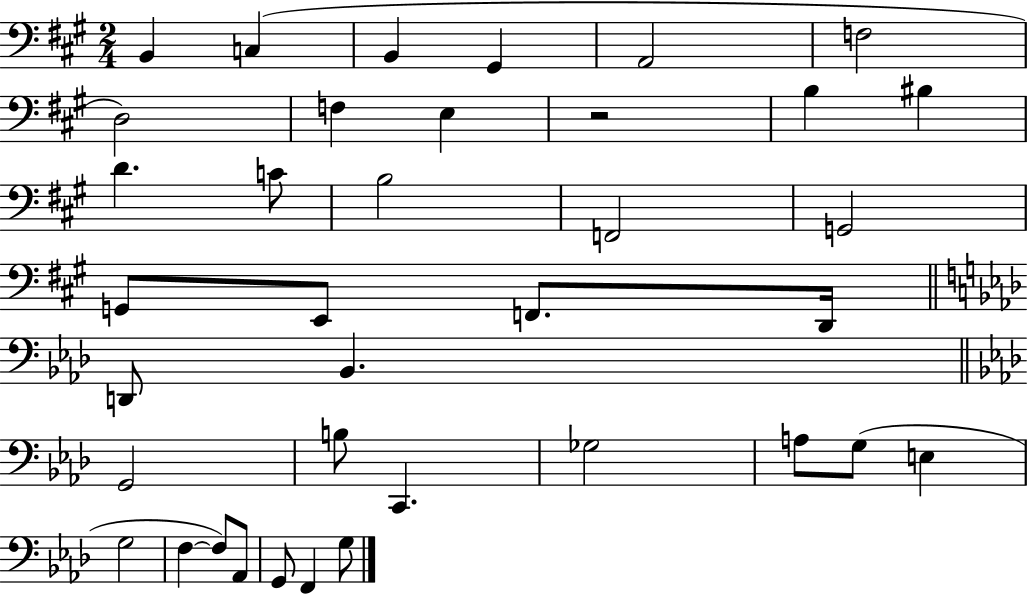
{
  \clef bass
  \numericTimeSignature
  \time 2/4
  \key a \major
  b,4 c4( | b,4 gis,4 | a,2 | f2 | \break d2) | f4 e4 | r2 | b4 bis4 | \break d'4. c'8 | b2 | f,2 | g,2 | \break g,8 e,8 f,8. d,16 | \bar "||" \break \key f \minor d,8 bes,4. | \bar "||" \break \key f \minor g,2 | b8 c,4. | ges2 | a8 g8( e4 | \break g2 | f4~ f8) aes,8 | g,8 f,4 g8 | \bar "|."
}